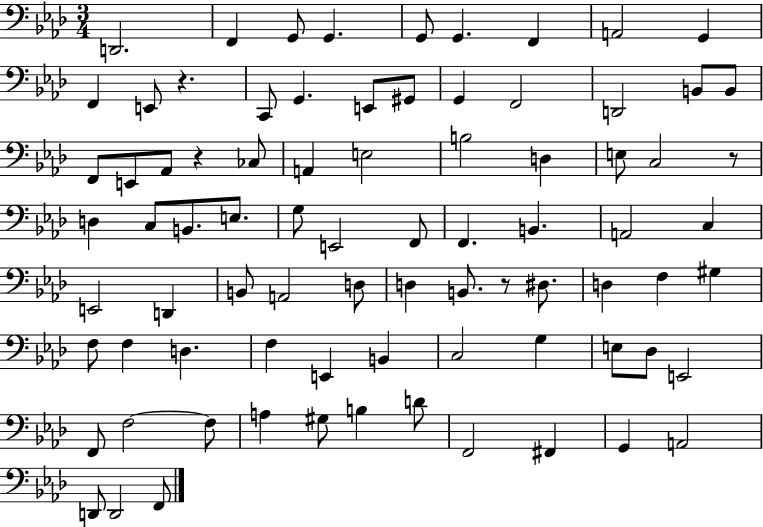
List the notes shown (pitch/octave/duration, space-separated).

D2/h. F2/q G2/e G2/q. G2/e G2/q. F2/q A2/h G2/q F2/q E2/e R/q. C2/e G2/q. E2/e G#2/e G2/q F2/h D2/h B2/e B2/e F2/e E2/e Ab2/e R/q Cb3/e A2/q E3/h B3/h D3/q E3/e C3/h R/e D3/q C3/e B2/e. E3/e. G3/e E2/h F2/e F2/q. B2/q. A2/h C3/q E2/h D2/q B2/e A2/h D3/e D3/q B2/e. R/e D#3/e. D3/q F3/q G#3/q F3/e F3/q D3/q. F3/q E2/q B2/q C3/h G3/q E3/e Db3/e E2/h F2/e F3/h F3/e A3/q G#3/e B3/q D4/e F2/h F#2/q G2/q A2/h D2/e D2/h F2/e